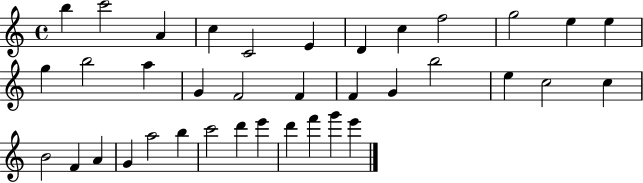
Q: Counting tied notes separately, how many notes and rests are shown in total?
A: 37